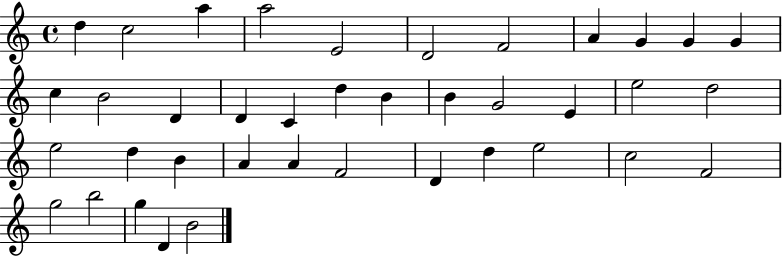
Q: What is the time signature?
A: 4/4